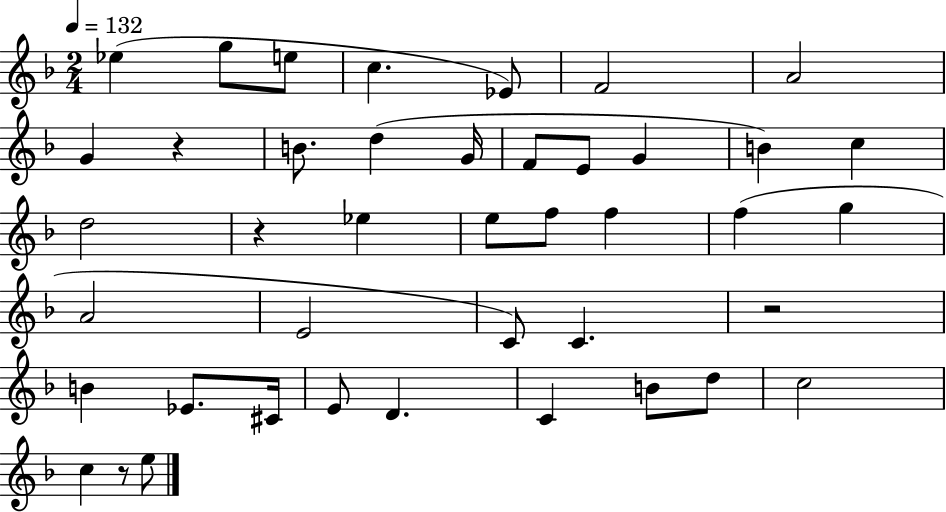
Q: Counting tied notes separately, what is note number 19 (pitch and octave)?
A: E5